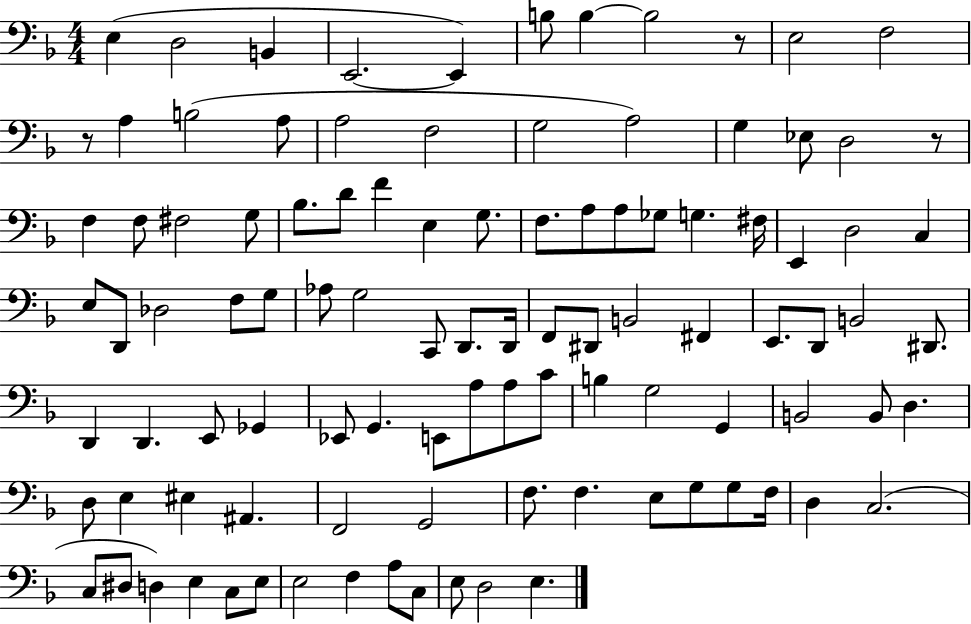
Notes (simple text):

E3/q D3/h B2/q E2/h. E2/q B3/e B3/q B3/h R/e E3/h F3/h R/e A3/q B3/h A3/e A3/h F3/h G3/h A3/h G3/q Eb3/e D3/h R/e F3/q F3/e F#3/h G3/e Bb3/e. D4/e F4/q E3/q G3/e. F3/e. A3/e A3/e Gb3/e G3/q. F#3/s E2/q D3/h C3/q E3/e D2/e Db3/h F3/e G3/e Ab3/e G3/h C2/e D2/e. D2/s F2/e D#2/e B2/h F#2/q E2/e. D2/e B2/h D#2/e. D2/q D2/q. E2/e Gb2/q Eb2/e G2/q. E2/e A3/e A3/e C4/e B3/q G3/h G2/q B2/h B2/e D3/q. D3/e E3/q E#3/q A#2/q. F2/h G2/h F3/e. F3/q. E3/e G3/e G3/e F3/s D3/q C3/h. C3/e D#3/e D3/q E3/q C3/e E3/e E3/h F3/q A3/e C3/e E3/e D3/h E3/q.